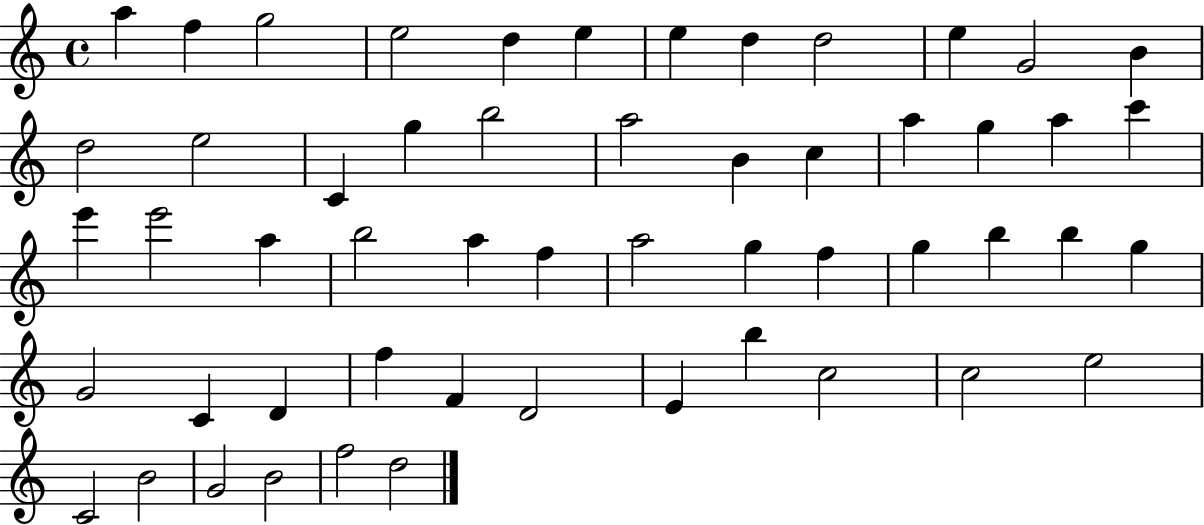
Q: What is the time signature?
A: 4/4